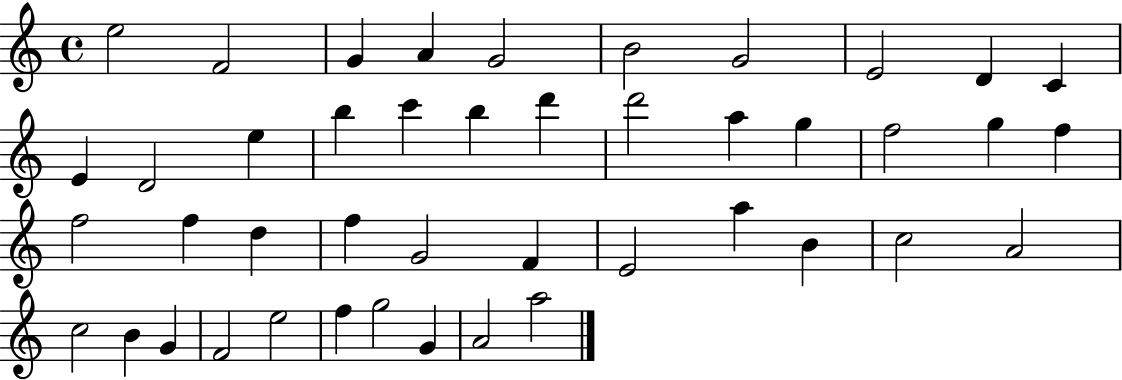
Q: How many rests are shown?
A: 0